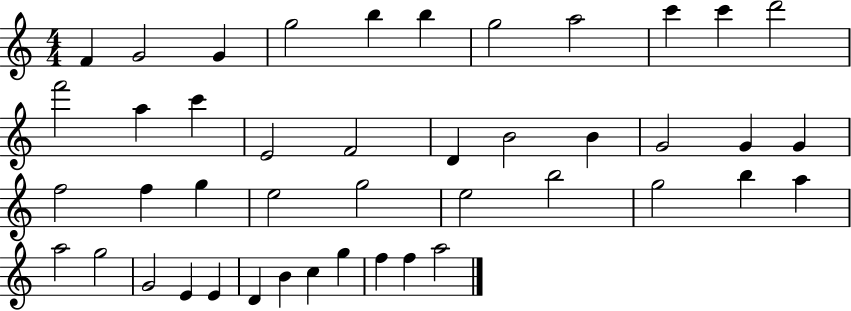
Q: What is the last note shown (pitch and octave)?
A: A5